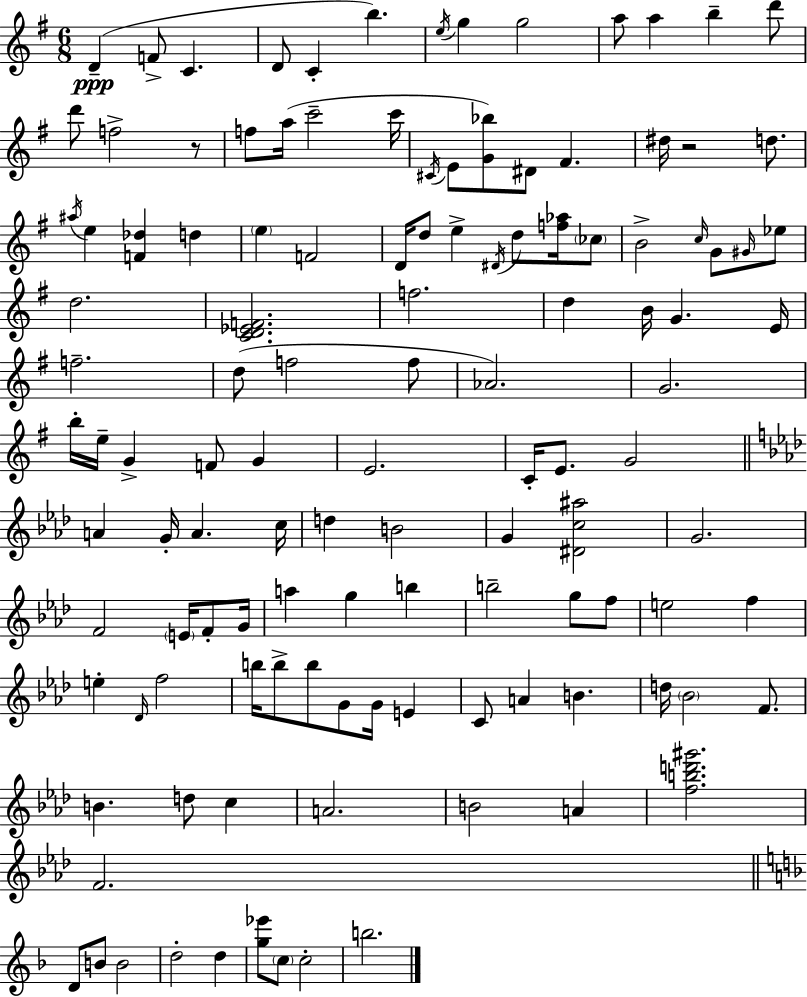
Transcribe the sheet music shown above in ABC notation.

X:1
T:
M:6/8
L:1/8
K:Em
(!ppp!!tenuto!D2 !accent!=F C3 | D .C2 b3) | {/e/2} g2 g4 | a a2 !tenuto!b2 d' |
d' !accent!=f4 z | =f (a/2 !tenuto!c'4 c'/2 | {/^C/2} E [G_b]) ^D F3 | ^d/2 z4 =d3/2 |
{/^a/2} e2 [=F_d]2 =d2 | e2 =F4 | D/2 d !accent!e2 {/^D/2} =d [=f_a]/2 _c | !accent!B4 {c/2} G {^G/2} _e |
d6 | [CD_E=F]6 | =f6 | d2 B/2 G3 E/2 |
!tenuto!=f6 | (d =f4 =f | _A6) | G6 |
.b/2 !tenuto!e/2 !accent!G2 =F G2 | E6 | .C/2 E3/2 G4 ||
K:Ab
=A2 .G/2 =A3 c/2 | =d2 =B4 | G2 [^Dc^a]4 | G6 |
F4 =E/2 .F G/2 | =a2 g2 =b2 | !tenuto!=b4 g f | =e4 f2 |
.=e2 {D/2} f4 | =b/2 !accent!=b =b G G/2 =E2 | C =A2 =B3 | =d/2 B4 F3/2 |
=B3 =d c2 | =A6 | =B4 =A2 | [f=b=d'^g']6 |
F6 ||
K:F
D =B =B4 | .d4 d2 | [g_e'] c .c4 | =b6 |]